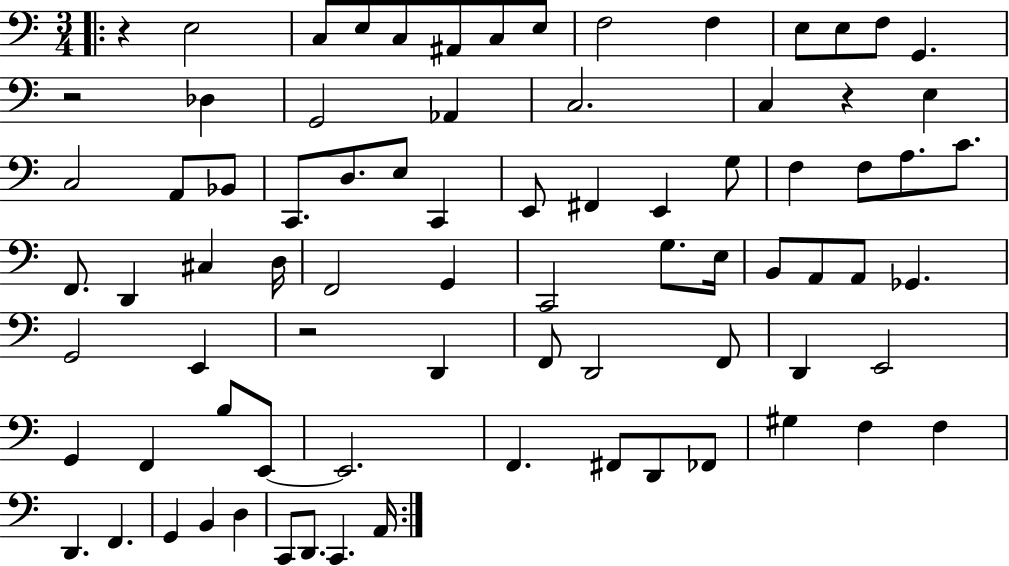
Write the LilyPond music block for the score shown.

{
  \clef bass
  \numericTimeSignature
  \time 3/4
  \key c \major
  \repeat volta 2 { \bar ".|:" r4 e2 | c8 e8 c8 ais,8 c8 e8 | f2 f4 | e8 e8 f8 g,4. | \break r2 des4 | g,2 aes,4 | c2. | c4 r4 e4 | \break c2 a,8 bes,8 | c,8. d8. e8 c,4 | e,8 fis,4 e,4 g8 | f4 f8 a8. c'8. | \break f,8. d,4 cis4 d16 | f,2 g,4 | c,2 g8. e16 | b,8 a,8 a,8 ges,4. | \break g,2 e,4 | r2 d,4 | f,8 d,2 f,8 | d,4 e,2 | \break g,4 f,4 b8 e,8~ | e,2. | f,4. fis,8 d,8 fes,8 | gis4 f4 f4 | \break d,4. f,4. | g,4 b,4 d4 | c,8 d,8. c,4. a,16 | }
}